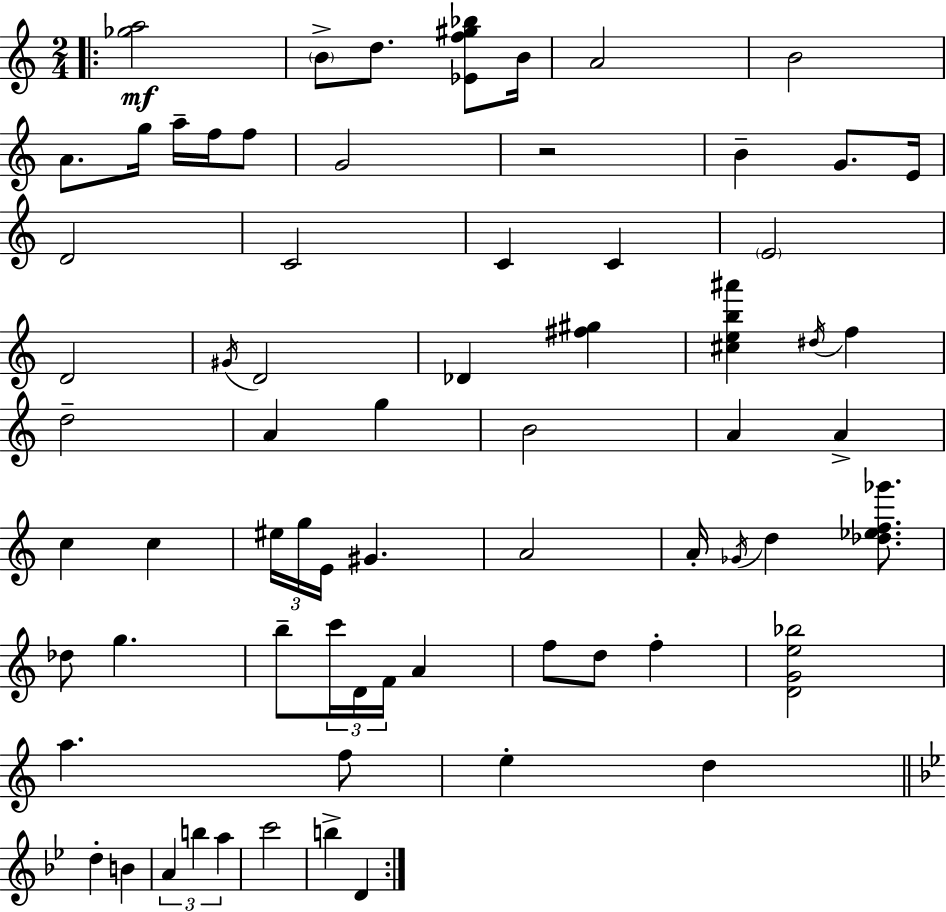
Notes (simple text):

[Gb5,A5]/h B4/e D5/e. [Eb4,F5,G#5,Bb5]/e B4/s A4/h B4/h A4/e. G5/s A5/s F5/s F5/e G4/h R/h B4/q G4/e. E4/s D4/h C4/h C4/q C4/q E4/h D4/h {G#4/s} D4/h Db4/q [F#5,G#5]/q [C#5,E5,B5,A#6]/q {D#5/s} F5/q D5/h A4/q G5/q B4/h A4/q A4/q C5/q C5/q 3(E#5/s G5/s E4/s) G#4/q. A4/h A4/s {Gb4/s} D5/q [Db5,Eb5,F5,Gb6]/e. Db5/e G5/q. B5/e 3(C6/s D4/s F4/s) A4/q F5/e D5/e F5/q [D4,G4,E5,Bb5]/h A5/q. F5/e E5/q D5/q D5/q B4/q 3(A4/q B5/q A5/q) C6/h B5/q D4/q